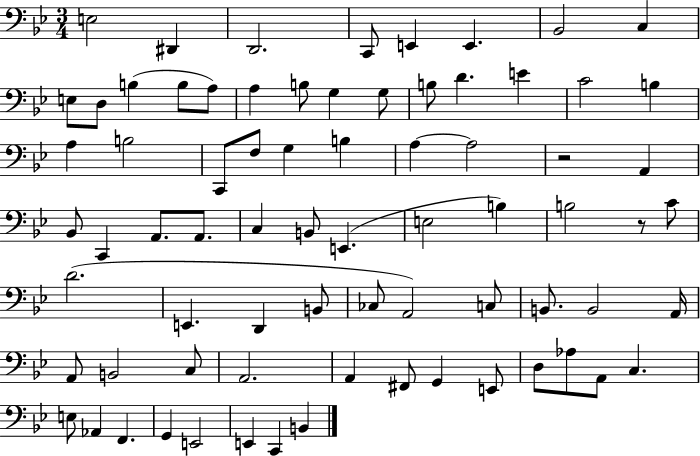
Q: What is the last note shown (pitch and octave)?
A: B2